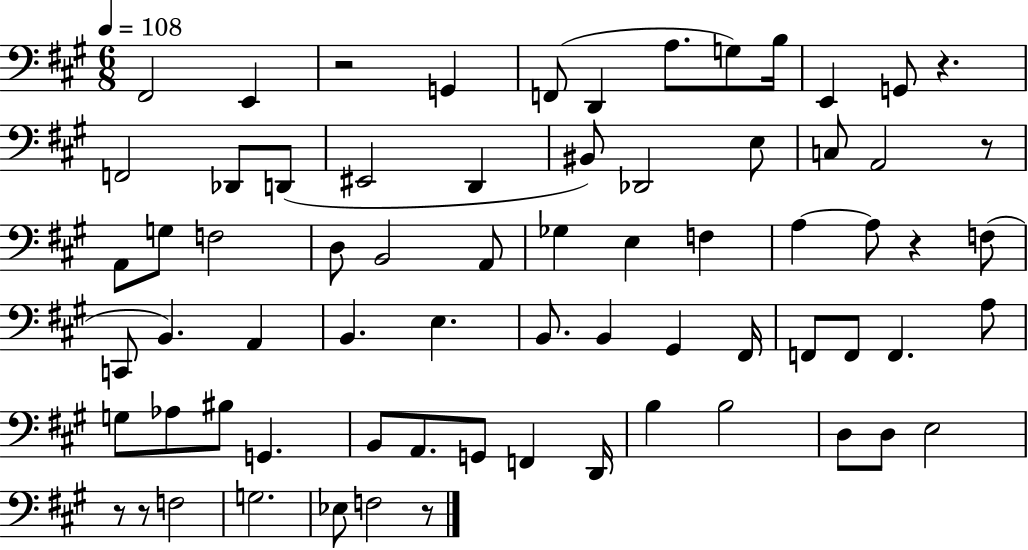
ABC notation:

X:1
T:
M:6/8
L:1/8
Q:1/4=108
K:A clef=bass
F,,4 E,,2 | z4 =G,,2 | (=F,, D,,2 A,3/2 =G,) B,/2 | E,,2 =G,, z3 |
=F,,4 _D,, (=D,, | ^E,,4 D,,2 | ^B,,) _D,,4 E, | =C, A,,4 z |
A,, =G, =F,4 | D, B,,4 A,, | _G,2 E,2 =F,2 | A,2- A, z2 (=F, |
=C,, B,,3) A,,2 | B,,3 E,3 | B,,3/2 B,,2 G,,2 F,,/2 | =F,, =F,, =F,,3 A, |
=G, _A, ^B, =G,,3 | B,, A,,3/2 =G,, =F,,2 D,,/2 | B,2 B,4 | D, D, E,4 |
z z =F,4 | =G,6 | _E, =F,4 z |]